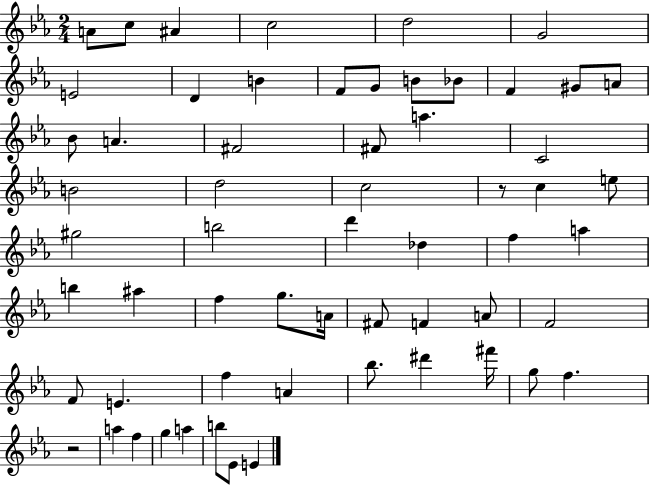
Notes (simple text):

A4/e C5/e A#4/q C5/h D5/h G4/h E4/h D4/q B4/q F4/e G4/e B4/e Bb4/e F4/q G#4/e A4/e Bb4/e A4/q. F#4/h F#4/e A5/q. C4/h B4/h D5/h C5/h R/e C5/q E5/e G#5/h B5/h D6/q Db5/q F5/q A5/q B5/q A#5/q F5/q G5/e. A4/s F#4/e F4/q A4/e F4/h F4/e E4/q. F5/q A4/q Bb5/e. D#6/q F#6/s G5/e F5/q. R/h A5/q F5/q G5/q A5/q B5/e Eb4/e E4/q